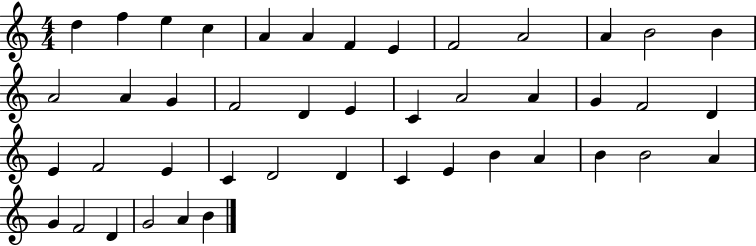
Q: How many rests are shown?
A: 0